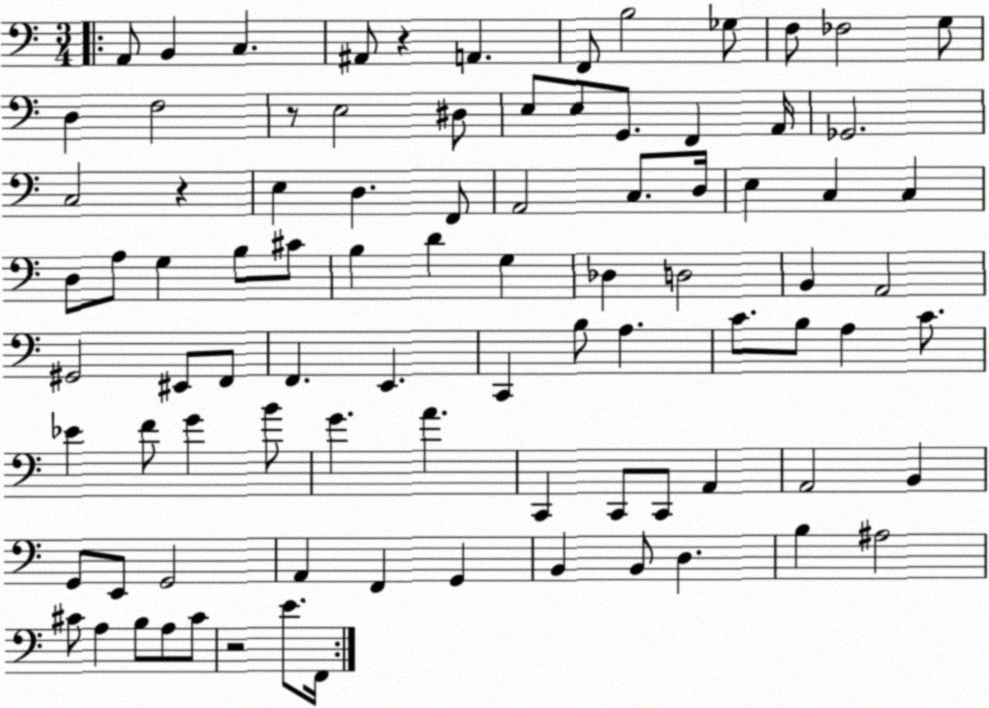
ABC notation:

X:1
T:
M:3/4
L:1/8
K:C clef=bass
|: A,, B,,2 C,3 | ^A,, z2 =A,,3 | F,, B,4 _G, | F, _F,4 G, |
D,2 F,4 | z E,4 ^D, | E, E, G,,3/2 F,,2 A,,/2 | _G,,6 |
C,4 z2 | E,2 D,3 F,, | A,,4 C,3/2 D,/2 | E,2 C,2 C,2 |
D, A, G,2 B, ^C | B,2 D2 G,2 | _D,2 =D,4 | B,,2 A,,4 |
^G,,4 ^E,, F,, | F,,3 E,,3 | C,,2 B, A,3 | C3/2 B, A,2 C3/2 |
_E2 F G2 B | G3 A3 | C,,2 C,, C,, A,,2 | A,,4 B,,2 |
G,, E,, G,,4 | A,,2 F,,2 G,,2 | B,,2 B,, D,3 | B,2 ^A,4 |
^C A,2 B, A, ^C | z4 E3/2 F,,/2 :|